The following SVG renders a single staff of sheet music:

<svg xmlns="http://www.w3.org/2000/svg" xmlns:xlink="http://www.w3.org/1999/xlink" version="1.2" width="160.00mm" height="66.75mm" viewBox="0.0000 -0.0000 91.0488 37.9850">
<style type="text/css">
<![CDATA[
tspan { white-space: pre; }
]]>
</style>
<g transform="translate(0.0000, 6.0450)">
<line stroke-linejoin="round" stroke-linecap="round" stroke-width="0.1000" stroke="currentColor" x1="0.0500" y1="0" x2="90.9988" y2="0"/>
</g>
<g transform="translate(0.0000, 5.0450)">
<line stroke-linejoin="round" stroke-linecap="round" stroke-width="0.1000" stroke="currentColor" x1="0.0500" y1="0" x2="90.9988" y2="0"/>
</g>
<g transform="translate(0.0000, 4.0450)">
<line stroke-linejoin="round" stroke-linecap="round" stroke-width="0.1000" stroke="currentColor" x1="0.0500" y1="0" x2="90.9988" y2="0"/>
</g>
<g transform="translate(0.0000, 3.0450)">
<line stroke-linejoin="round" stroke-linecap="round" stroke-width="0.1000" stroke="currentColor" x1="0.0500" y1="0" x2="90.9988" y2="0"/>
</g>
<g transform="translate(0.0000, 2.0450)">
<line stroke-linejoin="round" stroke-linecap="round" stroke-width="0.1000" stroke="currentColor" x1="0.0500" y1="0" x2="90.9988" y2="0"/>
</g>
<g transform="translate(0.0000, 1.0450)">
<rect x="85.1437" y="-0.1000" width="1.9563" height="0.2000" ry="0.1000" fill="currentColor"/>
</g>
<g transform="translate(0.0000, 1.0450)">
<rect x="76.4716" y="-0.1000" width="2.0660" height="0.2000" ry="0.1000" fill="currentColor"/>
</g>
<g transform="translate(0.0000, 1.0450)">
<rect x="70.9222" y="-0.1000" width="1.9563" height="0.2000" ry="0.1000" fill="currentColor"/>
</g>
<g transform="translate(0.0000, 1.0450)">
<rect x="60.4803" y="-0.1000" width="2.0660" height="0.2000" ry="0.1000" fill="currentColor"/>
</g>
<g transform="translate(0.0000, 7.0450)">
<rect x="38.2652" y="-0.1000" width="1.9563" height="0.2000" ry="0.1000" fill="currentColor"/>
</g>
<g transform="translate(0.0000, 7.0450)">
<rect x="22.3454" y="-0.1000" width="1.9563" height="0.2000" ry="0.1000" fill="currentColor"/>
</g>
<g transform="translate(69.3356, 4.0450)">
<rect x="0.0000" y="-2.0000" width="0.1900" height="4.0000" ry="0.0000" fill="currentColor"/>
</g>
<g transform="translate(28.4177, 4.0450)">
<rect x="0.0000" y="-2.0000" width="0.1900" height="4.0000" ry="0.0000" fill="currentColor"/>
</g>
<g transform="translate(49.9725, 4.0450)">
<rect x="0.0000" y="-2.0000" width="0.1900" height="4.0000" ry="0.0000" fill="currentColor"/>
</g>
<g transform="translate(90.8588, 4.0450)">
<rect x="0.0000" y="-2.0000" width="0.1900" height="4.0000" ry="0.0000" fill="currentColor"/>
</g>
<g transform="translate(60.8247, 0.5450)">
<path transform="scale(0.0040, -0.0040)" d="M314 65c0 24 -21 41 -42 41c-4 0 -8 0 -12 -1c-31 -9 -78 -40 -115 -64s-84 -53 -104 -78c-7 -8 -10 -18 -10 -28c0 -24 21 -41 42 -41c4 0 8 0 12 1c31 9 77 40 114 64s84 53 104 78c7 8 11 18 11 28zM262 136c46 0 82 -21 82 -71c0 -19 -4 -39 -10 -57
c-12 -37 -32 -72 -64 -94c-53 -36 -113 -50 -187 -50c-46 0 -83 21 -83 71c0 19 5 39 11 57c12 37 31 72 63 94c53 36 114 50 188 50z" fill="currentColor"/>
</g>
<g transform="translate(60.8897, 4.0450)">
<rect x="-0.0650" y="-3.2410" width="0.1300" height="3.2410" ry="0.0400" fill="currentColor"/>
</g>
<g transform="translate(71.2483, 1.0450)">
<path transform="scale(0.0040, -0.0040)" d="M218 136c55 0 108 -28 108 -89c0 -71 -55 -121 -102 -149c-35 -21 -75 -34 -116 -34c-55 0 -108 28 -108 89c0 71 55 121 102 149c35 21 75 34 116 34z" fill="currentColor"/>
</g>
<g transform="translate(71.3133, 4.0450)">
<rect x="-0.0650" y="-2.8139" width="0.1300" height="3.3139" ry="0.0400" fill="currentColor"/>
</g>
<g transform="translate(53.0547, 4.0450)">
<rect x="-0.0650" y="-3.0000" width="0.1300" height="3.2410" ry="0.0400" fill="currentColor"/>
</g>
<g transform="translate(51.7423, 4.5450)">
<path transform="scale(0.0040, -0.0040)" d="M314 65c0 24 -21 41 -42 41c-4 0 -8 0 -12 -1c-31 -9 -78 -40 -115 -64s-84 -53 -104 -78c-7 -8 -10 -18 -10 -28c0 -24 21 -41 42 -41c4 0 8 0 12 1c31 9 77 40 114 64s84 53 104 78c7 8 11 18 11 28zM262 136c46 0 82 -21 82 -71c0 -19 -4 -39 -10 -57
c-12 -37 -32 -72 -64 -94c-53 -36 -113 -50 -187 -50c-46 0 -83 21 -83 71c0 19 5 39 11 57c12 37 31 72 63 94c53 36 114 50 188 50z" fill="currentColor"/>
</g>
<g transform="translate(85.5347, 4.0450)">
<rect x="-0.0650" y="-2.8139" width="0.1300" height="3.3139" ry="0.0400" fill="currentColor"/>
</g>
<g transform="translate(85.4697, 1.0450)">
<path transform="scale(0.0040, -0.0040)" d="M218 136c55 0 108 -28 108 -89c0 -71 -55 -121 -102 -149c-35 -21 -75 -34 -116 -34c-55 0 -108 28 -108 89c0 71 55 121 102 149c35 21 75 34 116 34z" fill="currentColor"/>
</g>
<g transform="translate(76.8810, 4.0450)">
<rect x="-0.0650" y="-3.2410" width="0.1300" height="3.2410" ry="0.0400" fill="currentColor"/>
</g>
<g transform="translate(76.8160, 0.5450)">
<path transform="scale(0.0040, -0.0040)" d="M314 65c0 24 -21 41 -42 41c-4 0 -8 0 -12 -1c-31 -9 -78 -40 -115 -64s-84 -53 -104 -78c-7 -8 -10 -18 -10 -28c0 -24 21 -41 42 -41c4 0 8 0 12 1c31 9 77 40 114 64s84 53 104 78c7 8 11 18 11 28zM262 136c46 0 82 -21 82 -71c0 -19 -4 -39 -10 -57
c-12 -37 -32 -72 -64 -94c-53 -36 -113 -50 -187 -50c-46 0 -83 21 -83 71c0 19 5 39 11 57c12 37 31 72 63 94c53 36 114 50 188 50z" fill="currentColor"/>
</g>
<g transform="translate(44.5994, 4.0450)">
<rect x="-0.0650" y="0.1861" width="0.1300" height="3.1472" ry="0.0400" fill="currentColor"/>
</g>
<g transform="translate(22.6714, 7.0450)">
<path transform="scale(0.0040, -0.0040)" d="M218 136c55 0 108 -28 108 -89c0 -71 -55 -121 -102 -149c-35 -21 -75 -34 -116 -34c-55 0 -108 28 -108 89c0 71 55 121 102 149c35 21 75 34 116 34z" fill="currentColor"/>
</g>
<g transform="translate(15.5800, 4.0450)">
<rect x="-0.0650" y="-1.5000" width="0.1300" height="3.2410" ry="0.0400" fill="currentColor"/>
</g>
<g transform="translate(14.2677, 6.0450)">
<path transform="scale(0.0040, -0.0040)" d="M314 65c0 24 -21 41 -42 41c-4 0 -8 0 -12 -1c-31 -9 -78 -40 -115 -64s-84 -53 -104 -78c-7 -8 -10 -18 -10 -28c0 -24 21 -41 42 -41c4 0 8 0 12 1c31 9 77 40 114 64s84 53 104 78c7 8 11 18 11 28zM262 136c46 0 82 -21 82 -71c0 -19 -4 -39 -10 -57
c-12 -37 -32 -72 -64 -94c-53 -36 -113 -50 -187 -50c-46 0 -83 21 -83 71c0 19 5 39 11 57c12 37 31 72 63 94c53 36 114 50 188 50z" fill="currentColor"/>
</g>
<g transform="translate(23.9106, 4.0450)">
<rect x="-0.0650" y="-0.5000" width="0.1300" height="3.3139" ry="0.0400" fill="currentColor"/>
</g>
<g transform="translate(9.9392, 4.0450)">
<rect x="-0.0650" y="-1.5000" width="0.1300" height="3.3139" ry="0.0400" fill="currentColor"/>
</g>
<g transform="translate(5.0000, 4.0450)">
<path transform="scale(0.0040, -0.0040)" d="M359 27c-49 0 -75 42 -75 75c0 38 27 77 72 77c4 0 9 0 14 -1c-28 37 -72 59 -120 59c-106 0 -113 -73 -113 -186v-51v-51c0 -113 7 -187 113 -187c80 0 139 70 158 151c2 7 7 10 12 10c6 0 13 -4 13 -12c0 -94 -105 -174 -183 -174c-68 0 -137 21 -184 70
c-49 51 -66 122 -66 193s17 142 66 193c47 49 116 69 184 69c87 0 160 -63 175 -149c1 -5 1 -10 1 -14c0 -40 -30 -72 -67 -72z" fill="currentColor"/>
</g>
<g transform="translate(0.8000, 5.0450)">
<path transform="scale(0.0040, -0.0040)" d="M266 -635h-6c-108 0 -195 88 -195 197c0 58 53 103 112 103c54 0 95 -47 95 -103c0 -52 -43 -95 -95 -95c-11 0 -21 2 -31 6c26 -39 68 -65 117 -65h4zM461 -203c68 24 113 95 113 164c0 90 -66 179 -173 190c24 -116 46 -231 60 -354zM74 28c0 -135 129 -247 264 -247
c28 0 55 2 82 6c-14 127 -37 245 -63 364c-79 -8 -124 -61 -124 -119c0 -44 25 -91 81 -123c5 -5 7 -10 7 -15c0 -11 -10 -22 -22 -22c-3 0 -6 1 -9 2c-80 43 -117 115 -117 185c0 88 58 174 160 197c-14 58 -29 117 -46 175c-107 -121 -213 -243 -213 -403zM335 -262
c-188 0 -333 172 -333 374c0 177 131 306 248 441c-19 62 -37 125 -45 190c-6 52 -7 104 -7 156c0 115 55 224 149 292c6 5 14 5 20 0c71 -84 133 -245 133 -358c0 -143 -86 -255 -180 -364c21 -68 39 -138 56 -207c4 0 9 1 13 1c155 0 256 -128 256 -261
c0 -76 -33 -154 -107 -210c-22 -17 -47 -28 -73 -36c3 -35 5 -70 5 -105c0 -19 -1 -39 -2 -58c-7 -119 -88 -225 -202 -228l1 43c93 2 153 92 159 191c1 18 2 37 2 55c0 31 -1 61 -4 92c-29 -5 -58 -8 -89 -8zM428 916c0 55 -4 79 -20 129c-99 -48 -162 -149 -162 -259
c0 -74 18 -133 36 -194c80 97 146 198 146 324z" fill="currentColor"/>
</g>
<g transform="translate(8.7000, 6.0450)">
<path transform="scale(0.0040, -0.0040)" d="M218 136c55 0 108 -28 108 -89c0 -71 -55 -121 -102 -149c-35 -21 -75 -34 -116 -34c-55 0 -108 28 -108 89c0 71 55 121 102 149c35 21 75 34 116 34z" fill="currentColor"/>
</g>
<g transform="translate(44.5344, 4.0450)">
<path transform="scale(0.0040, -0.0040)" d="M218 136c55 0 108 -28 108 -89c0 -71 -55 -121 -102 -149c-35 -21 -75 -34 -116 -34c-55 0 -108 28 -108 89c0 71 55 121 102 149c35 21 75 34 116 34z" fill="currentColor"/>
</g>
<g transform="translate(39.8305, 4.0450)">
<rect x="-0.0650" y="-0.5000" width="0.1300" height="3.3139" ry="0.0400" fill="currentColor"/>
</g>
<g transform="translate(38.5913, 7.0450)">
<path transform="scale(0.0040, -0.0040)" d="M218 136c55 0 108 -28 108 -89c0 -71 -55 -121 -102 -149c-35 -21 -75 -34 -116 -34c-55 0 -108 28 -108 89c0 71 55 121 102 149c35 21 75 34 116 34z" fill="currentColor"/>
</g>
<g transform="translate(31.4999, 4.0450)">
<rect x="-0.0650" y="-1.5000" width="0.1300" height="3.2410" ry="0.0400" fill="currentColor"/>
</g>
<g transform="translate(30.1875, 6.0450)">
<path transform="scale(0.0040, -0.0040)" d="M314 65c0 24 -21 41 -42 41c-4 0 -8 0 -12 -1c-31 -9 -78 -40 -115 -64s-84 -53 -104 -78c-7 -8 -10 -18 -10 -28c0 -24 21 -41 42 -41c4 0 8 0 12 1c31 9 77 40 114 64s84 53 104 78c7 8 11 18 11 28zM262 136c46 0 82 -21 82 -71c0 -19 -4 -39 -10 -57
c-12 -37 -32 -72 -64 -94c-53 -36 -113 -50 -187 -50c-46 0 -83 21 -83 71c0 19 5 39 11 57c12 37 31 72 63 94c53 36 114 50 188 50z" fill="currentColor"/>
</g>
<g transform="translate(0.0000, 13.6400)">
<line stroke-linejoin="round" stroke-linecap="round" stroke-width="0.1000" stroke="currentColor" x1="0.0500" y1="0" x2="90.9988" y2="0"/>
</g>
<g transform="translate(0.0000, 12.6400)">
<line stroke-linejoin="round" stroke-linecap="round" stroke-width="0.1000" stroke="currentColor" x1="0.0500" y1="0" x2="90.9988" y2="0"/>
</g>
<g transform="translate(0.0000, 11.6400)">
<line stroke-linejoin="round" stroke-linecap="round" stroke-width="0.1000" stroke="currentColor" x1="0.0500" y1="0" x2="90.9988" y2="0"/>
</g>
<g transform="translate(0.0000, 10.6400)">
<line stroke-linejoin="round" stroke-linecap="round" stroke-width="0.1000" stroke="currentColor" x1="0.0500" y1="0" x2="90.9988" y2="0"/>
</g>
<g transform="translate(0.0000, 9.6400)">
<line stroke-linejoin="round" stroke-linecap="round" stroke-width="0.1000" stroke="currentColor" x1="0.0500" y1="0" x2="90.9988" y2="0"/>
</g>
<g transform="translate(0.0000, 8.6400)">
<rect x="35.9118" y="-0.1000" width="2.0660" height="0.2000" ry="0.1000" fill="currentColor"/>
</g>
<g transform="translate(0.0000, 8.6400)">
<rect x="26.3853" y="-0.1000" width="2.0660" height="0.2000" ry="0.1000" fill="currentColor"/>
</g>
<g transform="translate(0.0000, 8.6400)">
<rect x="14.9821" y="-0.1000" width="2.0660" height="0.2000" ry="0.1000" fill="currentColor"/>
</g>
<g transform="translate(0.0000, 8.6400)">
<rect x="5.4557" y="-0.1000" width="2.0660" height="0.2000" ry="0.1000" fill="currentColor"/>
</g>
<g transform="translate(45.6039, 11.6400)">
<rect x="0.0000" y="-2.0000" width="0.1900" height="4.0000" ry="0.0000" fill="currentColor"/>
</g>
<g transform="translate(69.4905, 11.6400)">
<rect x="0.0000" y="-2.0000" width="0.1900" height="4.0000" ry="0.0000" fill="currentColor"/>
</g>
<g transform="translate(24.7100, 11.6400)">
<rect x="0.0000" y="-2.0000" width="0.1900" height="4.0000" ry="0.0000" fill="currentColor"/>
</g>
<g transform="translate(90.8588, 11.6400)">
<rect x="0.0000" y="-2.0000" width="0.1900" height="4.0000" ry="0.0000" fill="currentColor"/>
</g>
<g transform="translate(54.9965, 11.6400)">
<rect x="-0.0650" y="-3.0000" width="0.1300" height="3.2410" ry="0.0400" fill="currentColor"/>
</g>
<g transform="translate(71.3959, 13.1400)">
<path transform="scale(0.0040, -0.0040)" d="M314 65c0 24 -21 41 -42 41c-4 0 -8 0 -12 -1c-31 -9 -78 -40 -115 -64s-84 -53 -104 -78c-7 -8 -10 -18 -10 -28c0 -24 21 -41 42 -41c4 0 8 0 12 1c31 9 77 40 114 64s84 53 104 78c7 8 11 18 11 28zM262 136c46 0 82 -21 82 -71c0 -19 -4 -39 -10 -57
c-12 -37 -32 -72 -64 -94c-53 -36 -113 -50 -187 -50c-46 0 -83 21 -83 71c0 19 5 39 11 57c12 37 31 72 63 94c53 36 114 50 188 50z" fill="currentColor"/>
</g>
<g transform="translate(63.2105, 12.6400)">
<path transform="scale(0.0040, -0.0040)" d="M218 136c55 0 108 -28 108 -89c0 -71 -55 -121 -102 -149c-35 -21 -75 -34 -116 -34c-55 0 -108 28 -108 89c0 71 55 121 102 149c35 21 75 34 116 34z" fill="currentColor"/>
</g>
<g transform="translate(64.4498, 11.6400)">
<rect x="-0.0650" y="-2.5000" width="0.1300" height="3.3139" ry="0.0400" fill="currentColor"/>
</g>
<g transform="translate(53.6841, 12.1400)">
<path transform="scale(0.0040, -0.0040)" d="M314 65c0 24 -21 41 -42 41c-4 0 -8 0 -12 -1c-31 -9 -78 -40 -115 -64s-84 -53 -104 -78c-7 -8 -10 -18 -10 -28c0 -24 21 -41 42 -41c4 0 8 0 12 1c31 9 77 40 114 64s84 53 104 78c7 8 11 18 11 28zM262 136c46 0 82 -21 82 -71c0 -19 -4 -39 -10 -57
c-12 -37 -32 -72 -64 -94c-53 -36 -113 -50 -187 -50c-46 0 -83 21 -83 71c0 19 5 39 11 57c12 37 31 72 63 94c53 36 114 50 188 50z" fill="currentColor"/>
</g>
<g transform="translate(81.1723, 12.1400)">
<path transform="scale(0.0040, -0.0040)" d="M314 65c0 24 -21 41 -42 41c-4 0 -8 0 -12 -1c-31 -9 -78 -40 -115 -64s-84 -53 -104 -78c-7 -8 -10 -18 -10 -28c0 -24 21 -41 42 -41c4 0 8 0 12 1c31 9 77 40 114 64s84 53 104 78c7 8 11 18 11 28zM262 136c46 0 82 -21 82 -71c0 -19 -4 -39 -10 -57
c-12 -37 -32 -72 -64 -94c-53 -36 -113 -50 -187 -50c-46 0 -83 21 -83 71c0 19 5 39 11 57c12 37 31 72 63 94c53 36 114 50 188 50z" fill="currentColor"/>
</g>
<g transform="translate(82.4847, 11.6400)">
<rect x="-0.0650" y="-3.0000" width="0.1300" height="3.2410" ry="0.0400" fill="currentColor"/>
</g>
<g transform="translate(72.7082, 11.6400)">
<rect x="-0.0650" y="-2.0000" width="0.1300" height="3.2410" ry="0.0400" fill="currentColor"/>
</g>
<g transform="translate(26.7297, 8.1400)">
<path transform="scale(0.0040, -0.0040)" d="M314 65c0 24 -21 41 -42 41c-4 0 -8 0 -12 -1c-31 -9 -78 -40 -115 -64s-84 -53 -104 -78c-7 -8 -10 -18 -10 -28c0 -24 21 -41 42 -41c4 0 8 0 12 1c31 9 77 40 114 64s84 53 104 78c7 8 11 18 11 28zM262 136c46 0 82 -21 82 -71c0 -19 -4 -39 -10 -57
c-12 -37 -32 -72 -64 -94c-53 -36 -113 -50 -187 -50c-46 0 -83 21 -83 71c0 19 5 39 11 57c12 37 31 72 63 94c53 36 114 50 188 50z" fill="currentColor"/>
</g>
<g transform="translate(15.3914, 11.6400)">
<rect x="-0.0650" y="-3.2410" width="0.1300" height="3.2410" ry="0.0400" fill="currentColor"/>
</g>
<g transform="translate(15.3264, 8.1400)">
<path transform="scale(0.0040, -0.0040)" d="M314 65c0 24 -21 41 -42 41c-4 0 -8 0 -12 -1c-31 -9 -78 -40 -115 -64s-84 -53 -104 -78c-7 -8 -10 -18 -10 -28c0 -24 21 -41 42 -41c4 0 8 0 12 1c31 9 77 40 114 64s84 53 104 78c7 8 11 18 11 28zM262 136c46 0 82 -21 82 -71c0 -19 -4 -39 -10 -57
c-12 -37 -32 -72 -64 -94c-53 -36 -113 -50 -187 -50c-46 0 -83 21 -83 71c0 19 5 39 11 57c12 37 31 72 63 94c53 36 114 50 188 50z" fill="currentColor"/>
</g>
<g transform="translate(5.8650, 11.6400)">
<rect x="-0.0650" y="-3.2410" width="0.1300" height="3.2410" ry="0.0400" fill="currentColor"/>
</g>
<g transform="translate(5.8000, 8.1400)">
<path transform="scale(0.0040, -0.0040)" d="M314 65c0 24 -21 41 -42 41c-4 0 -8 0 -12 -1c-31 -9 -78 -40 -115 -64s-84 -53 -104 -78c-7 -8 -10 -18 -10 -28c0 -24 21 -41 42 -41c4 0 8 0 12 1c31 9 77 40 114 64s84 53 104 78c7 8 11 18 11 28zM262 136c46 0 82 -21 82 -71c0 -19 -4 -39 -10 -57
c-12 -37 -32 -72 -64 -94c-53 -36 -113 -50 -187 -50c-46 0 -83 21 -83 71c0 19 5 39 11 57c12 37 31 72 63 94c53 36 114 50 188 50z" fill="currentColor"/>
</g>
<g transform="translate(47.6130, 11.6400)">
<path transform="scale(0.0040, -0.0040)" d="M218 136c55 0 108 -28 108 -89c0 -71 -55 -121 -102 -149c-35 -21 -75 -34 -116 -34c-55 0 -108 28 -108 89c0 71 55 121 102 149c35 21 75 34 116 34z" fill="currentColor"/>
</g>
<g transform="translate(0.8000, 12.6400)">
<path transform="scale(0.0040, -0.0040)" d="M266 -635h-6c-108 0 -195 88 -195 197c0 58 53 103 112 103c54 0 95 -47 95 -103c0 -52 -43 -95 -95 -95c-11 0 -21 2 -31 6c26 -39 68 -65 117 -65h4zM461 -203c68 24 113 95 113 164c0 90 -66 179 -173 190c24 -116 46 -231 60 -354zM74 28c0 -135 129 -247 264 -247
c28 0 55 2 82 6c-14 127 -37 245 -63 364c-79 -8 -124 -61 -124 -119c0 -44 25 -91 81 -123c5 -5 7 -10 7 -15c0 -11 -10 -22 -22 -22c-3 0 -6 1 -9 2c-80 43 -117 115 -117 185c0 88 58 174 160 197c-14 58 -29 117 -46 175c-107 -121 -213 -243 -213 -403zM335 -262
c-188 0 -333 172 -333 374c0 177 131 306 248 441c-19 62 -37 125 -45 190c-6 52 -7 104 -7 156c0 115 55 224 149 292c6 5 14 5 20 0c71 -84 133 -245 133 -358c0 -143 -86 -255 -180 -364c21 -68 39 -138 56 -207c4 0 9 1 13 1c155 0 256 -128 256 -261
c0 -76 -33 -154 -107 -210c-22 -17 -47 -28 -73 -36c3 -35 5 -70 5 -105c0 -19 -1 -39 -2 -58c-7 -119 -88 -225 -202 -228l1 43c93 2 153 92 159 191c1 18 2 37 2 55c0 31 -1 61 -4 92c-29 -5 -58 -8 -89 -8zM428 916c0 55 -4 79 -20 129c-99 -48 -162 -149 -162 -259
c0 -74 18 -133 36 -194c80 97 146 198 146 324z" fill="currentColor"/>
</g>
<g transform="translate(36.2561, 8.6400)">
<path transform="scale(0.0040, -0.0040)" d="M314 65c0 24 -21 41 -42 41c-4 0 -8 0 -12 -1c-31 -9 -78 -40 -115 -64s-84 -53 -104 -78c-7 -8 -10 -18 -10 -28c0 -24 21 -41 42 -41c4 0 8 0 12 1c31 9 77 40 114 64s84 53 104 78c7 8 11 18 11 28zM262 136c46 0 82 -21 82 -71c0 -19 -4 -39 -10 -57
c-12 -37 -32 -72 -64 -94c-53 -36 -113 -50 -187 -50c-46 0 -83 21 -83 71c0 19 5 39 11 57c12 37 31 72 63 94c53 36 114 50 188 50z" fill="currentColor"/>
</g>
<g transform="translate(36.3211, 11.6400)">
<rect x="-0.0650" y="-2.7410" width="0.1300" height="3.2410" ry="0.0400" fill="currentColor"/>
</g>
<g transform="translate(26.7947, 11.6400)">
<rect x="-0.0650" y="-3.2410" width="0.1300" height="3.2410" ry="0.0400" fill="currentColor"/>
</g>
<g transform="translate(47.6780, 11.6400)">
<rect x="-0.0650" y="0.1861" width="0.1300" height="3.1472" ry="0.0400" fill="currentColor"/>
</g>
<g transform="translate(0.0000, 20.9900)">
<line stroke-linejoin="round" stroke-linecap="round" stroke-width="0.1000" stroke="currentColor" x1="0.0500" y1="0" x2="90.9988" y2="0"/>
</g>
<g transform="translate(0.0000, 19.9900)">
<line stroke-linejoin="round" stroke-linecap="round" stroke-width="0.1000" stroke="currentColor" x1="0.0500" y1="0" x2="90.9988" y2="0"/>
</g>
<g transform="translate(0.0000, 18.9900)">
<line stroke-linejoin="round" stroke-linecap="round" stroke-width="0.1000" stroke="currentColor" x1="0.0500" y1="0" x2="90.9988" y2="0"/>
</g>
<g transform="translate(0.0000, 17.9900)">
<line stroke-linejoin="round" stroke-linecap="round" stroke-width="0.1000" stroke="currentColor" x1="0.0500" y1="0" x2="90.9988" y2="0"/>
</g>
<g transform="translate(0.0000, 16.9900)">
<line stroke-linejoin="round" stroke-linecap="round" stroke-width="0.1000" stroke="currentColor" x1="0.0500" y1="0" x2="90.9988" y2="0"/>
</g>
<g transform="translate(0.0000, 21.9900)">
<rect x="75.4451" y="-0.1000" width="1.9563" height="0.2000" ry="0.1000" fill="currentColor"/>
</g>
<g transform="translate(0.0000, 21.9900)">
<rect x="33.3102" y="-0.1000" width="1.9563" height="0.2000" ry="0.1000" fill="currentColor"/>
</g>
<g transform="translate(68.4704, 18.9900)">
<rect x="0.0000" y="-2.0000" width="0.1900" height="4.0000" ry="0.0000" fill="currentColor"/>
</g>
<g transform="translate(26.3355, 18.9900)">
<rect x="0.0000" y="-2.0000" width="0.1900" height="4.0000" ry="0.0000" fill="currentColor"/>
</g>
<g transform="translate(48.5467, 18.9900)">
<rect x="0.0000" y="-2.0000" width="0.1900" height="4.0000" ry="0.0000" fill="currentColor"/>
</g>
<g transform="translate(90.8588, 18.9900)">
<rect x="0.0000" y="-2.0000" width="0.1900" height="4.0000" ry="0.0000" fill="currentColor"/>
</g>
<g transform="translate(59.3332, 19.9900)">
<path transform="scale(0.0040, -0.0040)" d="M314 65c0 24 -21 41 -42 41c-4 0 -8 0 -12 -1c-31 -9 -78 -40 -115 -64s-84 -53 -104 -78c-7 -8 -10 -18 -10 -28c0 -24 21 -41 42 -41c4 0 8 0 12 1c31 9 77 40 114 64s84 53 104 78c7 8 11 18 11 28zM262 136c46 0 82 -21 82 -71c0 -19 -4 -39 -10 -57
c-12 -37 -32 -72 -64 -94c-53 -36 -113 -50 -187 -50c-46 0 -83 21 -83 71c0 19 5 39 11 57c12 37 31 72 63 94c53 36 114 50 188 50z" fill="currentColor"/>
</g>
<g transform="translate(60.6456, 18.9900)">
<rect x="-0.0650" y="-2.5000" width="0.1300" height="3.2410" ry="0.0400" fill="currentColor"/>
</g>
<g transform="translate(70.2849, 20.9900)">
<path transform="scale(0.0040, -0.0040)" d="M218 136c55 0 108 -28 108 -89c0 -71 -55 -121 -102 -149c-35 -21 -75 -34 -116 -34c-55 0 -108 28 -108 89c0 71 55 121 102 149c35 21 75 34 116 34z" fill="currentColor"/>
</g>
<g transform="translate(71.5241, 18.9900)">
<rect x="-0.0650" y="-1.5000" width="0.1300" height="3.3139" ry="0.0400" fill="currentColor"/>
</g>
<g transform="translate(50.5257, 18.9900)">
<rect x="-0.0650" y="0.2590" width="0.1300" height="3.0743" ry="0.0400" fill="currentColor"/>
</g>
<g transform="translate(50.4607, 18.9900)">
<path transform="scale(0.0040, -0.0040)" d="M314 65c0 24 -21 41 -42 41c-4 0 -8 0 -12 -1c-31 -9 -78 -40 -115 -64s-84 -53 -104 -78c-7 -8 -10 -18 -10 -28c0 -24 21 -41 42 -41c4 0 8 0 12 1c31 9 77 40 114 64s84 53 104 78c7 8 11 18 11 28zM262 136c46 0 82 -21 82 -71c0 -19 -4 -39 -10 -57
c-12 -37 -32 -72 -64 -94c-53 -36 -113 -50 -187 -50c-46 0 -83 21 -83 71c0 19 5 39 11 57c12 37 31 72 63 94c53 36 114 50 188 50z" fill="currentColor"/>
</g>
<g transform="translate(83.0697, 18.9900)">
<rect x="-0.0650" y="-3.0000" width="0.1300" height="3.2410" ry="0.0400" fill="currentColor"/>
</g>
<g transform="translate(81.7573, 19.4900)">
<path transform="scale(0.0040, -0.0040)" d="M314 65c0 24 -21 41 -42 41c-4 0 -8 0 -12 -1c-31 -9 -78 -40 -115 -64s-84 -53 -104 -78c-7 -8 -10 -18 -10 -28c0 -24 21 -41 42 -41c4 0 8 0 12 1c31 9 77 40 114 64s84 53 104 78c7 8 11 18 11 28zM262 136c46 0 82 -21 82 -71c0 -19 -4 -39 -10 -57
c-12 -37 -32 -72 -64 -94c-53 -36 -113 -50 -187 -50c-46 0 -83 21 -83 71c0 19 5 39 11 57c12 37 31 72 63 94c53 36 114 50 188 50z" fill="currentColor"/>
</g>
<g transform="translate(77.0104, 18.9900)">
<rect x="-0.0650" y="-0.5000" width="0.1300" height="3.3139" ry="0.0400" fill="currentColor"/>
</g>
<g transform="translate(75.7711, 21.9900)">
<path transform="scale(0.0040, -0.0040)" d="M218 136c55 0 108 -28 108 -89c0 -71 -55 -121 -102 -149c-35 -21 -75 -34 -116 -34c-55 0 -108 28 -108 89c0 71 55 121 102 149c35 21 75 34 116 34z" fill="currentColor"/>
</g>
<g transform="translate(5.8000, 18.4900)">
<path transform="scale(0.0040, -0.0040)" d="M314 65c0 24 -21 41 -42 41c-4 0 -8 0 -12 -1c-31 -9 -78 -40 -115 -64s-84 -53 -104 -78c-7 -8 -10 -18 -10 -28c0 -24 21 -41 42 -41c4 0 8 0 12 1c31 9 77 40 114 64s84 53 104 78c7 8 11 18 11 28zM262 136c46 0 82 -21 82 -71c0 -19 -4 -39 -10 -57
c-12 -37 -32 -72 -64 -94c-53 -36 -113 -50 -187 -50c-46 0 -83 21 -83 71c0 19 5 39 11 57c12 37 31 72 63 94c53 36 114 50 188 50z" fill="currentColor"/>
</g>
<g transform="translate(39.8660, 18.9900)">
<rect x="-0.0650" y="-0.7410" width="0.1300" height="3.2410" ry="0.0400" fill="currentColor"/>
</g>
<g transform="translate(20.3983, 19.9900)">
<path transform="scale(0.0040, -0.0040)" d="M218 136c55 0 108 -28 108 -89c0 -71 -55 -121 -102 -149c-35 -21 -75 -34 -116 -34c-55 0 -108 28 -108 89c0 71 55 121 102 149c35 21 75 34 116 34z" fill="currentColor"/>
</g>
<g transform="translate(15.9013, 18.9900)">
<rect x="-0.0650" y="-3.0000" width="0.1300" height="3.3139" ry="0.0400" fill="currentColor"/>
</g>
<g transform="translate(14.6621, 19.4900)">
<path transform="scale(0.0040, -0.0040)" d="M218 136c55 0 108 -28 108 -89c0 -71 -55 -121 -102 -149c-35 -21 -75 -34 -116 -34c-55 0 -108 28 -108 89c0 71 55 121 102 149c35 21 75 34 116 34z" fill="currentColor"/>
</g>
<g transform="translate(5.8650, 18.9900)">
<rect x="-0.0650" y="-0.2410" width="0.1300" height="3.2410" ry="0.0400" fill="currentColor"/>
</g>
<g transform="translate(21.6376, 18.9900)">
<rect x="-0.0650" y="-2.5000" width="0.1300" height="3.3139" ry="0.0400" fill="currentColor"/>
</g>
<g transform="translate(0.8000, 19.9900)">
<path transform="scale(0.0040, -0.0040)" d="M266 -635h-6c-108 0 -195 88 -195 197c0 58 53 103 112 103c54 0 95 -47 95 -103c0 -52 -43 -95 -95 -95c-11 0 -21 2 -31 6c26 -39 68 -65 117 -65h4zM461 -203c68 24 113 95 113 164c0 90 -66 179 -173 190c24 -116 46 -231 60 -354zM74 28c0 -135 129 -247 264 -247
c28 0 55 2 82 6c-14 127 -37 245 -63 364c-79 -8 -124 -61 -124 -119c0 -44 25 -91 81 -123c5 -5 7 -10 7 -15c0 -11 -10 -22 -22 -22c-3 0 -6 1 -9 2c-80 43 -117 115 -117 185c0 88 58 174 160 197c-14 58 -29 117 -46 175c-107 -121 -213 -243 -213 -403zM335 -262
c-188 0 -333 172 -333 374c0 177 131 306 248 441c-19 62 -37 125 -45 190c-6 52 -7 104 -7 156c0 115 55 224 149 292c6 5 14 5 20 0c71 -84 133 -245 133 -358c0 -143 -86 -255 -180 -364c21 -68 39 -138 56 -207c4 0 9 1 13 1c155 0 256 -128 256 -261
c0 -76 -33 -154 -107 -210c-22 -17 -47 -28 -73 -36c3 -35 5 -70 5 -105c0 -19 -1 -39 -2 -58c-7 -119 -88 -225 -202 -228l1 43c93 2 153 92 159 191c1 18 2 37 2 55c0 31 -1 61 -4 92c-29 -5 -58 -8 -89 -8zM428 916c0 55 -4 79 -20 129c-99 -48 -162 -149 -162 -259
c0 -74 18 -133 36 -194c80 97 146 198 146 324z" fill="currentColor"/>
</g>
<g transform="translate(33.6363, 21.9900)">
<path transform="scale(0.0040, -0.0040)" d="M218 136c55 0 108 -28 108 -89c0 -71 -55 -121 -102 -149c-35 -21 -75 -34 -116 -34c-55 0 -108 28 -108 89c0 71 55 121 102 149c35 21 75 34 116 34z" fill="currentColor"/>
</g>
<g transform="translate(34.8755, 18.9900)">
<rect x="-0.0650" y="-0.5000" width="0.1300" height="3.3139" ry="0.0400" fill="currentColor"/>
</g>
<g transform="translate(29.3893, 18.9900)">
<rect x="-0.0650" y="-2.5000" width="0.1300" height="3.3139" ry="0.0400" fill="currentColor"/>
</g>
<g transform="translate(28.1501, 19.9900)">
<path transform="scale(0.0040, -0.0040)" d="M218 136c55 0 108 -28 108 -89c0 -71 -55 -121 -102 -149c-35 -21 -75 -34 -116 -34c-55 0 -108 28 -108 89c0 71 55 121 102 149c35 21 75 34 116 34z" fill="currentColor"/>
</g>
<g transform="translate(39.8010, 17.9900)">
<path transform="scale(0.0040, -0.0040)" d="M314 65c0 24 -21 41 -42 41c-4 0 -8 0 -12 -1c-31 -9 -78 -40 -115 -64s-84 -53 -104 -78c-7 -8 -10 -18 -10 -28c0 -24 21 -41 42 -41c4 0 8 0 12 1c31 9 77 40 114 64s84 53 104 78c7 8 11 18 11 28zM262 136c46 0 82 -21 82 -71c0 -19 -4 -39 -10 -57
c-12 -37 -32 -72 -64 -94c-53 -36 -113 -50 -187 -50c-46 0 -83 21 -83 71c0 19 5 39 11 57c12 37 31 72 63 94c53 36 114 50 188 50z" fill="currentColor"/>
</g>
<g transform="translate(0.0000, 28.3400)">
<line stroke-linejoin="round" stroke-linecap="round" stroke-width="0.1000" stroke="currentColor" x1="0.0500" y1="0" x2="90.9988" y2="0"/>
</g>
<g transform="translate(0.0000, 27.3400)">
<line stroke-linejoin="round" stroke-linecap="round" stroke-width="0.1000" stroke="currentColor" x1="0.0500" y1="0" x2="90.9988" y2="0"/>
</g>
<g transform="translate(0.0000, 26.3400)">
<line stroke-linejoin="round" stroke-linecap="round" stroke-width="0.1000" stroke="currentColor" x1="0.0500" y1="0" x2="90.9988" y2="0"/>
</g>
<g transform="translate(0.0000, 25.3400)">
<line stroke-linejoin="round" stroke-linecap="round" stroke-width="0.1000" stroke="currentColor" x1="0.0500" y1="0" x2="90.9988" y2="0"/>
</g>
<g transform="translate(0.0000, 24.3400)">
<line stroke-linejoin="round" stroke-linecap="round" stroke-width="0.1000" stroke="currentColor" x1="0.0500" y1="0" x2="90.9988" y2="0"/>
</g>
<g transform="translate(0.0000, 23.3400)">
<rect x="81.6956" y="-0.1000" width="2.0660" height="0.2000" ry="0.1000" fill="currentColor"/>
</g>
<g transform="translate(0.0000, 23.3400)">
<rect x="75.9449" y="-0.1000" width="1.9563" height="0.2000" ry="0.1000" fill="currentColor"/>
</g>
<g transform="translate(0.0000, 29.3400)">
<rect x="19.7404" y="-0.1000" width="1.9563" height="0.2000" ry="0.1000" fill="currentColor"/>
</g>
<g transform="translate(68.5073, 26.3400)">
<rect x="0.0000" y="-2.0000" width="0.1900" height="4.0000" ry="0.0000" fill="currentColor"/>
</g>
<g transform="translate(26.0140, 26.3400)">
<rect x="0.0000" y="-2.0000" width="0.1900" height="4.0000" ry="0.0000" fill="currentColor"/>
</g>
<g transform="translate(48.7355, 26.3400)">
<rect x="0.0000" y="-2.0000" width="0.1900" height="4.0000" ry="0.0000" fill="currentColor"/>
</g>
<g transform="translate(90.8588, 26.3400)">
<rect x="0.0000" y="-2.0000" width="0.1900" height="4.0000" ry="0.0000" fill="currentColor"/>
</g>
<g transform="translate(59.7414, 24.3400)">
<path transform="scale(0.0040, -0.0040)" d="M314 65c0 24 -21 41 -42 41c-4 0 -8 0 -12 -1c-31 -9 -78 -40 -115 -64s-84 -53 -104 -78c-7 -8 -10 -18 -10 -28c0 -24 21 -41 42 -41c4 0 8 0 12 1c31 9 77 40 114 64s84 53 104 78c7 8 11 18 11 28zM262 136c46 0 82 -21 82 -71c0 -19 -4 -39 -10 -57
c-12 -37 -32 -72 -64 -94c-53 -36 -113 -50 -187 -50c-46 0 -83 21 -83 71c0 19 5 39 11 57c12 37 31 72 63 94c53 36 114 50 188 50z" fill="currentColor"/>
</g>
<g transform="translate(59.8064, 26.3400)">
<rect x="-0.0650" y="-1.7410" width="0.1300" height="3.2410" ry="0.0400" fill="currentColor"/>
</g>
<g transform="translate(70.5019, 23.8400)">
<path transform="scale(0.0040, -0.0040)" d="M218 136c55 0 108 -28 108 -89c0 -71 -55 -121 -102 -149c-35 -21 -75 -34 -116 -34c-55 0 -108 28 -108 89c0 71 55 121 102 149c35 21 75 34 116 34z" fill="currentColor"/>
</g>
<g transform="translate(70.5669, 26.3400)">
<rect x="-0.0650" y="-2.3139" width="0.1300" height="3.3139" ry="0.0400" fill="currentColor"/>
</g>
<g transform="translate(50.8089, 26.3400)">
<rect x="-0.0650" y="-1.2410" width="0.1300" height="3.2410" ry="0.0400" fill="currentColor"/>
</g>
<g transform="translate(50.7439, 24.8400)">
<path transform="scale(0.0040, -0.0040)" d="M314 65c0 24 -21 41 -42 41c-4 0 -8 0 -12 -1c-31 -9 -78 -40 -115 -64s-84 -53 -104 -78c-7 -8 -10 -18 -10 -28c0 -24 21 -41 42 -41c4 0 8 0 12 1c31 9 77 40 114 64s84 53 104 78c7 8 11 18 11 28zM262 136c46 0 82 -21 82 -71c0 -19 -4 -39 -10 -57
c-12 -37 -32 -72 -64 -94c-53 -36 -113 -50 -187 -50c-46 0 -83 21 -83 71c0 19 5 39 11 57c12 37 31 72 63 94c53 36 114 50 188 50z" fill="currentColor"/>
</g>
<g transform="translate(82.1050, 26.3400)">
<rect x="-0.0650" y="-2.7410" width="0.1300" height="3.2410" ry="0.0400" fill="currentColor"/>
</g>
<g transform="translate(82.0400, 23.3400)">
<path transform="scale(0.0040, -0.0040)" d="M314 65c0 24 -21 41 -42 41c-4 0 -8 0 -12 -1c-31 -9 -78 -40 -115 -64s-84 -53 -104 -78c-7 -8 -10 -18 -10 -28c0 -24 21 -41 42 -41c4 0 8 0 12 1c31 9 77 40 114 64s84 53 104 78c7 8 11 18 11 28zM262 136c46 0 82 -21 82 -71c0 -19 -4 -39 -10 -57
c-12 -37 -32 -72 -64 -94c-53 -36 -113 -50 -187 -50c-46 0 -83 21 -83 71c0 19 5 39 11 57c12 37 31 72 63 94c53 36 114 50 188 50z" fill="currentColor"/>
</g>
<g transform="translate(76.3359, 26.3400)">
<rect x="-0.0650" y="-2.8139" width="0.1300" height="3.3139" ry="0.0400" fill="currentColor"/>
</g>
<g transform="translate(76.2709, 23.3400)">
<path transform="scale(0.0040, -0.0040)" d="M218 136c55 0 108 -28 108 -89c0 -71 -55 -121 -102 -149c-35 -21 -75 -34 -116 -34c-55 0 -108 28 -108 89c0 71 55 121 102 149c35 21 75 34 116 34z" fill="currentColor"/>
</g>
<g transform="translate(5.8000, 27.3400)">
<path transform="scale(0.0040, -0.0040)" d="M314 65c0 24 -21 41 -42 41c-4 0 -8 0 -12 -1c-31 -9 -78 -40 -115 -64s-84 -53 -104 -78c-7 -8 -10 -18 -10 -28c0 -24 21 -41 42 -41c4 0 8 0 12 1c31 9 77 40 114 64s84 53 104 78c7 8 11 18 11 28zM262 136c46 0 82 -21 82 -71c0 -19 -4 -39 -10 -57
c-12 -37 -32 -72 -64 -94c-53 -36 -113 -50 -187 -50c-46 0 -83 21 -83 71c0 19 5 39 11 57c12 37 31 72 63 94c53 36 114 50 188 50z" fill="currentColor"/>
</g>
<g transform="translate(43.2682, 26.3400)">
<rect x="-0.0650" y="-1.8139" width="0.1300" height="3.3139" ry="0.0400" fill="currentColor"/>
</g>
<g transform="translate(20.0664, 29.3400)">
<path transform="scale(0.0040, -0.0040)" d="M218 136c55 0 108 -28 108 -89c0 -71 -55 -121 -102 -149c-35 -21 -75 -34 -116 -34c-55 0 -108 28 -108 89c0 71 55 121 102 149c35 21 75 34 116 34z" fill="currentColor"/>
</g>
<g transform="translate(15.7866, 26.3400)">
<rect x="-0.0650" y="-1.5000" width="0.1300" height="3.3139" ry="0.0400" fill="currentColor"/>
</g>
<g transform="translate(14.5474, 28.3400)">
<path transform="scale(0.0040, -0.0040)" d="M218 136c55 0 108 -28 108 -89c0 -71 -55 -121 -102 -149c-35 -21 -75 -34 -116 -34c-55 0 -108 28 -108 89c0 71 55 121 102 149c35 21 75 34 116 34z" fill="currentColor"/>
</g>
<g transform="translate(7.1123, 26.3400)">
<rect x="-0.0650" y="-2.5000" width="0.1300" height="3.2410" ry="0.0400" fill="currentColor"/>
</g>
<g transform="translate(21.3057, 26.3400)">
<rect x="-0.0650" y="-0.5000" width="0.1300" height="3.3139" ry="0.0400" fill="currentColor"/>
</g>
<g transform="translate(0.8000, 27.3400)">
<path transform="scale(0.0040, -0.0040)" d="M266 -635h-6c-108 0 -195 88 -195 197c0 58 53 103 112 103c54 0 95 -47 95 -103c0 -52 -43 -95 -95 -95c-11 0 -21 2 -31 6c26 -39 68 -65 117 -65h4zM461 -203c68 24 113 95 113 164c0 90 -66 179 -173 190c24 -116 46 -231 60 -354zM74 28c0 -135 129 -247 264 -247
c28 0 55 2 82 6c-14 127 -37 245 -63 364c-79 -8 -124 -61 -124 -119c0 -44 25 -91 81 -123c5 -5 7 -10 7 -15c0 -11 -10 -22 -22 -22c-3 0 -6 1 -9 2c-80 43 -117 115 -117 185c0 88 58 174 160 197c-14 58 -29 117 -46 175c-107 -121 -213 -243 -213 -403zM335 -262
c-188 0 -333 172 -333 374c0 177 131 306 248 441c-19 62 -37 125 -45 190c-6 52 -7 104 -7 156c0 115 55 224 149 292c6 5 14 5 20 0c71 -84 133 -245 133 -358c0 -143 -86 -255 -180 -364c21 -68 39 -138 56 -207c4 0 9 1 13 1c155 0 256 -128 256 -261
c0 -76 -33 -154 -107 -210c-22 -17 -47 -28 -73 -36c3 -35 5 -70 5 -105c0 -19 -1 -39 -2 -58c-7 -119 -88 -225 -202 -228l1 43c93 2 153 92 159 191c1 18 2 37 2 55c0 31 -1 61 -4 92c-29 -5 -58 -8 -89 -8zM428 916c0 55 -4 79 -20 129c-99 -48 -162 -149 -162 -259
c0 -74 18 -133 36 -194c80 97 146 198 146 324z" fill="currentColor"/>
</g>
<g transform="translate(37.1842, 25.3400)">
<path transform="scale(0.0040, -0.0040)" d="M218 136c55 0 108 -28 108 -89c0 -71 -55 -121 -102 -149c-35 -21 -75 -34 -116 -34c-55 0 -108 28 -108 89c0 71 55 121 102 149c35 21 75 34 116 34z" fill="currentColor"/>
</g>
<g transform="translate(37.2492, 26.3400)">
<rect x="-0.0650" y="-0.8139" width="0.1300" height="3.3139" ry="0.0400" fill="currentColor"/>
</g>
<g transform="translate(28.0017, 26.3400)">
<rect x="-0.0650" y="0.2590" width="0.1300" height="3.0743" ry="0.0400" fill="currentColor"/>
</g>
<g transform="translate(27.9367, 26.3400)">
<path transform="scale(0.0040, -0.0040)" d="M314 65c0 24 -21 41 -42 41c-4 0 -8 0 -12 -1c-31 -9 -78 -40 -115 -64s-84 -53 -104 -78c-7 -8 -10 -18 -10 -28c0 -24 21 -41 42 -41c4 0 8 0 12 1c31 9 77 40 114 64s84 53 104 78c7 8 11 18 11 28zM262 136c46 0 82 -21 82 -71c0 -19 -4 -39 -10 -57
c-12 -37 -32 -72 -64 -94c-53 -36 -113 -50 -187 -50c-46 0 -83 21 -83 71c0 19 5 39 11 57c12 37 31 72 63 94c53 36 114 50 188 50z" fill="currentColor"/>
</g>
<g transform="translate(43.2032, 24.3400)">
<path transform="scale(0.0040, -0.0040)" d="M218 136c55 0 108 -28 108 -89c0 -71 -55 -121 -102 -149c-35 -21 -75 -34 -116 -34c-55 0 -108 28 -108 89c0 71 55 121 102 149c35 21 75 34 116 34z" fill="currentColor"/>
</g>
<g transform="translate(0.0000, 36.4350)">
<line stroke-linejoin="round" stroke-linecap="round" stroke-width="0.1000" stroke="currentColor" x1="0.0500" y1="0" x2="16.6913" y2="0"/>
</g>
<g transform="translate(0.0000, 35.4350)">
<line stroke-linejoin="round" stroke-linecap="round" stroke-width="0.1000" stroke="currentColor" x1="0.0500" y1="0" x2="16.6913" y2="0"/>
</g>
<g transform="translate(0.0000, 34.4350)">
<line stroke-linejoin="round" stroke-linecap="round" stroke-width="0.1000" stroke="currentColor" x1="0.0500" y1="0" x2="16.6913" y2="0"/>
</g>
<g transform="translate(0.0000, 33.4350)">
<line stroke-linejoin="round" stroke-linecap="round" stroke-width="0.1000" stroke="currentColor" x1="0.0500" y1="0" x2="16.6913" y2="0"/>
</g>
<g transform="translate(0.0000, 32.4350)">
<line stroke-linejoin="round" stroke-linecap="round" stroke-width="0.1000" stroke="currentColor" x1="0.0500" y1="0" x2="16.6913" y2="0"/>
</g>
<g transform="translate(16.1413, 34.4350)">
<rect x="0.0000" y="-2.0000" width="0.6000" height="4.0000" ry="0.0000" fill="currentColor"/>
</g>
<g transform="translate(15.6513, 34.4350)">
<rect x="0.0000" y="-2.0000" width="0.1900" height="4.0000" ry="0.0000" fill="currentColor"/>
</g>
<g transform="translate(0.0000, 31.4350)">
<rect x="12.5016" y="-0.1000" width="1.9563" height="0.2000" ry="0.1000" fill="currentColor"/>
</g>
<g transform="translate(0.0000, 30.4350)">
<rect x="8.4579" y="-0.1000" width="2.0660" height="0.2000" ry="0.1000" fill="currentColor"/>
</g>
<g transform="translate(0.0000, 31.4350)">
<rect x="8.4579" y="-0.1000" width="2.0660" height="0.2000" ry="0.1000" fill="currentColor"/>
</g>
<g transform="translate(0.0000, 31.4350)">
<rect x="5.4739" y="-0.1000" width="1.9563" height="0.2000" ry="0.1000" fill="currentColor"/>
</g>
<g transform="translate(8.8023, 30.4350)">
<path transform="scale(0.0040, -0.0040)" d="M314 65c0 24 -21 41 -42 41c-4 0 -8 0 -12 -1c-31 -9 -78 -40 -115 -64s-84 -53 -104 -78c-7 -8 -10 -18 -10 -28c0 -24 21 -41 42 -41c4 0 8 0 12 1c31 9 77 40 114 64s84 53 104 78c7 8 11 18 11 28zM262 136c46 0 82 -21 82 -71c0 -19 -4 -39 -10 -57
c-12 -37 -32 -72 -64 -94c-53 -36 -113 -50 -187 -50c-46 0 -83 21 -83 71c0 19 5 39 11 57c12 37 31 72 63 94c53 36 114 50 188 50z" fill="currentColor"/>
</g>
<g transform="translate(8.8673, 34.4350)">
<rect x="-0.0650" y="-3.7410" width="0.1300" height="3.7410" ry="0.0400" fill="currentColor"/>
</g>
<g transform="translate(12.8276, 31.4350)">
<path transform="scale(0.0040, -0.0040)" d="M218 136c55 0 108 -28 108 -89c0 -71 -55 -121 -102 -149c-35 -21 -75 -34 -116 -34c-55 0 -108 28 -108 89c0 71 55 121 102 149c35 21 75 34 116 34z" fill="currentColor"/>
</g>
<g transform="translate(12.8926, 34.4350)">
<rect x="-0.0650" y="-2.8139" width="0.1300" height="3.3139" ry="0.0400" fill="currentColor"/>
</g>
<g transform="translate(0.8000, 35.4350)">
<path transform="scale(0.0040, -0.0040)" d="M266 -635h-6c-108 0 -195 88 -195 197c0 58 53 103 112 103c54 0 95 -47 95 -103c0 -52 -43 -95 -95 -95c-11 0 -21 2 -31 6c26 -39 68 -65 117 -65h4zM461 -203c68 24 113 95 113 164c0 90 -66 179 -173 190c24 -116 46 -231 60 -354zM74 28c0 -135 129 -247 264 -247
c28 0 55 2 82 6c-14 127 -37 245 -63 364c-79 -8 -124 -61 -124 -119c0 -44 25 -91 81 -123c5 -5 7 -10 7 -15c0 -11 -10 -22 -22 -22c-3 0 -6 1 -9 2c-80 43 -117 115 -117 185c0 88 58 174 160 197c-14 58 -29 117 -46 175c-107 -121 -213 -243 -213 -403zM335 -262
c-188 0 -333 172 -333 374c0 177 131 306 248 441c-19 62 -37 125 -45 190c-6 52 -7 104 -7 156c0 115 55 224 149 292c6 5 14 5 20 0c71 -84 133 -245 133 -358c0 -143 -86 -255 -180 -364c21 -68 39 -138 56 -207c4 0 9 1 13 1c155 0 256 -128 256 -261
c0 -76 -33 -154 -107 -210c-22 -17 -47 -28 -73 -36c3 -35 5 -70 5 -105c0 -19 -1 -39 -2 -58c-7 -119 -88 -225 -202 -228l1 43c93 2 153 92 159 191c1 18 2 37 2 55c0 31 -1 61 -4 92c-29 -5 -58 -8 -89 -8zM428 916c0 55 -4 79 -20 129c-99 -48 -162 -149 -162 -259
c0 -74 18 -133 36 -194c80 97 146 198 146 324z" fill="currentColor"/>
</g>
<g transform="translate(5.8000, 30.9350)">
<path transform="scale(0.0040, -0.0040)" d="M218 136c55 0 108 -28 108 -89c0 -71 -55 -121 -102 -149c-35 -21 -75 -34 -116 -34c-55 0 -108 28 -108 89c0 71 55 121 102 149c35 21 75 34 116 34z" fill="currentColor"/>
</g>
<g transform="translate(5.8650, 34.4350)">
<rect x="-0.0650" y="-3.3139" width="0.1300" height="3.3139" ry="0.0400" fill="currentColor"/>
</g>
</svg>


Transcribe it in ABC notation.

X:1
T:
M:C
L:1/8
K:C
E2 E4 C2 | E4 C2 B2 | A4 b4 | a2 b4 a2 |
b4 b4 | b4 a4 | B2 A4 G2 | F4 A4 |
c4 A2 G2 | G2 C2 d4 | B4 G4 | E2 C2 A4 |
G4 E2 C2 | B4 d2 f2 | e4 f4 | g2 a2 a4 |
b2 c'4 a2 |]